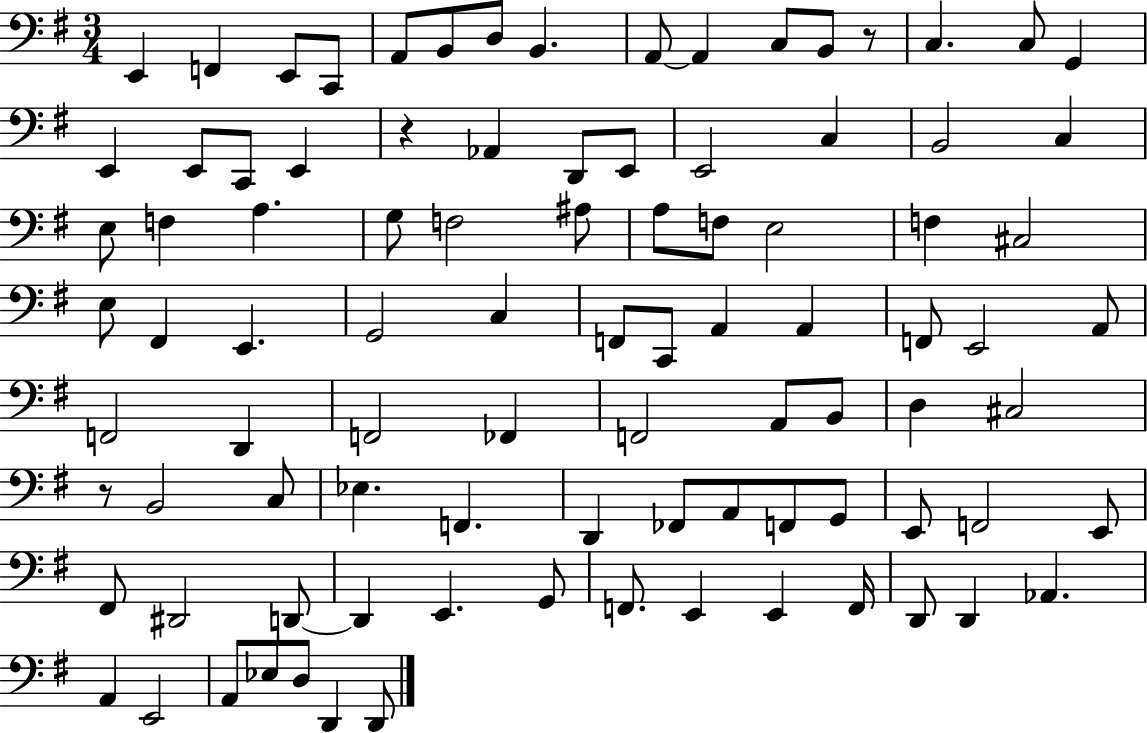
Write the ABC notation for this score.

X:1
T:
M:3/4
L:1/8
K:G clef=bass
E,,2 =F,,2 E,, C,, | A,, B,, D, B,,3 | A,,- A,,2 C, B,, z | C,3 C, G,,2 |
E,,2 E,, C,, E,,2 | z2 _A,,2 D,, E,, | E,,4 C,2 | B,,4 C,2 |
E, =F,2 A,3 | G, =F,4 ^A, | A, =F, E,4 | =F,2 ^C,4 |
E, F,,2 E,,3 | G,,4 C,2 | =F,, C,, A,,2 A,,2 | =F,, E,,4 A,, |
=F,,4 D,,2 | =F,,4 _F,,2 | =F,,4 A,, B,, | D,2 ^C,4 |
z B,,4 C, | _E,3 =F,,3 | D,,2 _F,, A,, =F,, G,, | E,, =F,,4 E,, |
F,, ^D,,4 =D,,- | D,,2 E,,3 G,, | =F,,3/2 E,,2 E,,2 =F,,/2 | D,, D,,2 _A,,3 |
A,,2 E,,4 | A,, _E, D, D,,2 D,, |]